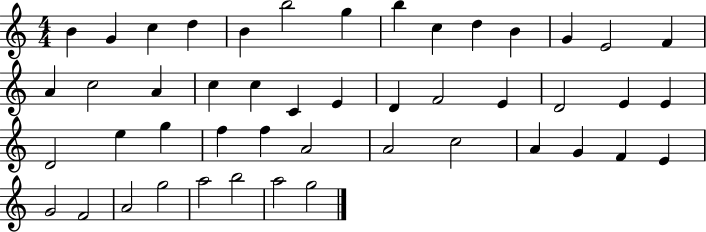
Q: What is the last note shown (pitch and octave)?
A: G5